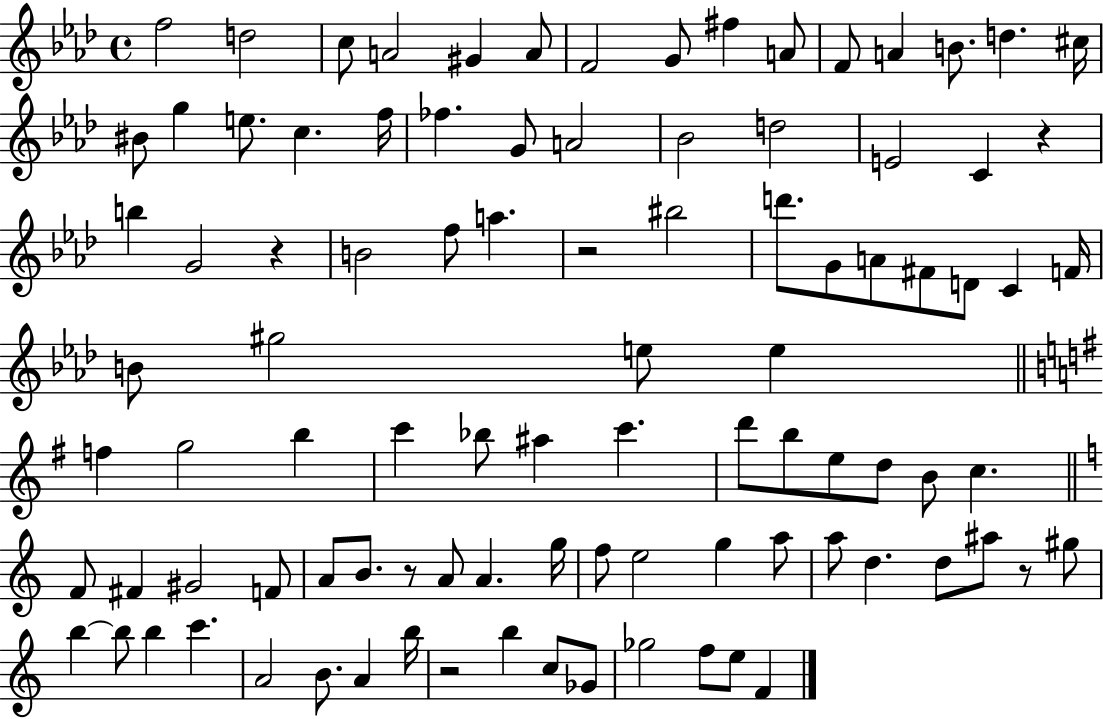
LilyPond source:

{
  \clef treble
  \time 4/4
  \defaultTimeSignature
  \key aes \major
  f''2 d''2 | c''8 a'2 gis'4 a'8 | f'2 g'8 fis''4 a'8 | f'8 a'4 b'8. d''4. cis''16 | \break bis'8 g''4 e''8. c''4. f''16 | fes''4. g'8 a'2 | bes'2 d''2 | e'2 c'4 r4 | \break b''4 g'2 r4 | b'2 f''8 a''4. | r2 bis''2 | d'''8. g'8 a'8 fis'8 d'8 c'4 f'16 | \break b'8 gis''2 e''8 e''4 | \bar "||" \break \key e \minor f''4 g''2 b''4 | c'''4 bes''8 ais''4 c'''4. | d'''8 b''8 e''8 d''8 b'8 c''4. | \bar "||" \break \key c \major f'8 fis'4 gis'2 f'8 | a'8 b'8. r8 a'8 a'4. g''16 | f''8 e''2 g''4 a''8 | a''8 d''4. d''8 ais''8 r8 gis''8 | \break b''4~ b''8 b''4 c'''4. | a'2 b'8. a'4 b''16 | r2 b''4 c''8 ges'8 | ges''2 f''8 e''8 f'4 | \break \bar "|."
}